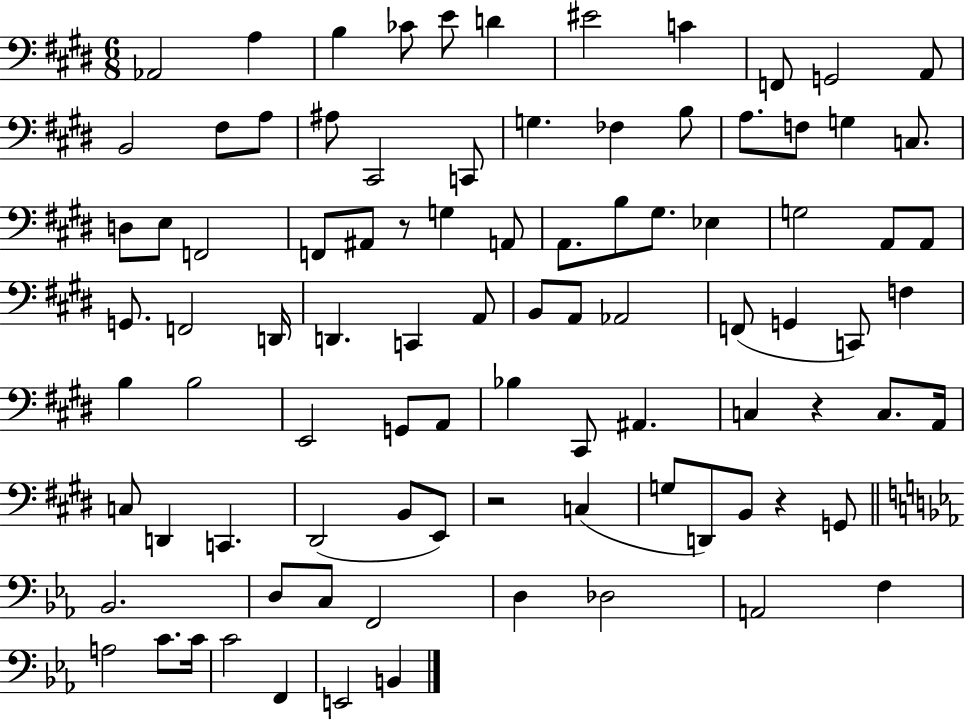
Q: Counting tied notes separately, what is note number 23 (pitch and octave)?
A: G3